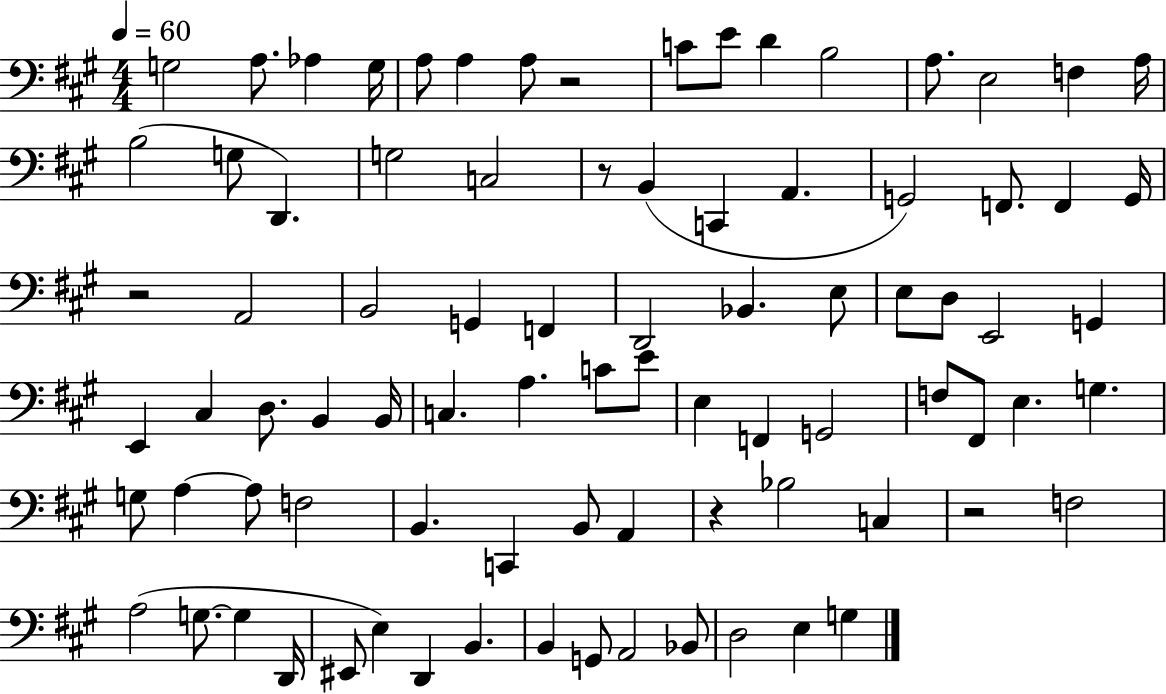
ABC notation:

X:1
T:
M:4/4
L:1/8
Q:1/4=60
K:A clef=bass
=G,4 A,3/2 _A,2 =G,/2 | A, A,2 A, z4 | =C E D2 B,4 | A,3/2 E,4 =F,2 A,/2 |
(B,4 =G, D,,3) | =G,4 =C,4 | z (B,,2 =C,,2 A,,3 | =G,,4) =F,,3/2 =F,,2 =G,,/2 |
z4 A,,4 | B,,4 =G,,2 =F,,2 | D,,4 _B,,3 E, | E, D, E,,4 =G,,2 |
E,,2 C,2 D,3/2 B,,2 B,,/2 | =C,3 A,3 =C E | E,2 =F,,2 =G,,4 | =F, ^F,, E,3 =G,3 |
=G, A,2- A, =F,4 | B,,3 =C,,2 B,, A,,2 | z2 _B,4 =C,2 | z4 =F,4 |
(A,4 =G,3/2- =G,2 D,,/2 | ^E,, =E,2) D,,2 B,,3 | B,,2 =G,, A,,4 _B,, | D,4 E,2 =G,2 |]